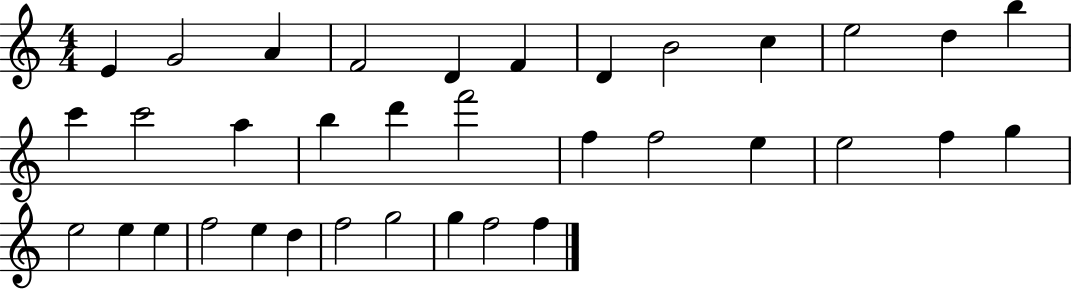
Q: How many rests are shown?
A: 0